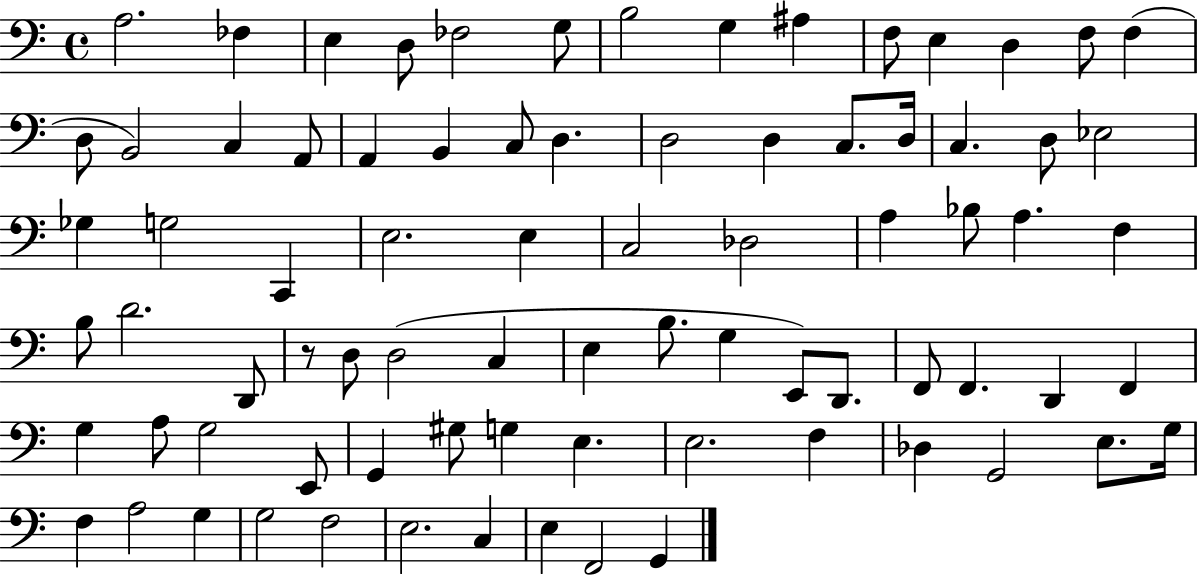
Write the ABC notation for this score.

X:1
T:
M:C
L:1/8
K:C clef=bass
A,6 _F,2 | E,2 D, _F,4 G, | B,4 G,2 ^A,2 | F, E,2 D,2 F, (F,2 |
D, B,,4) C,2 A,, | A,,2 B,,2 C, D,3 | D,4 D,2 C,3/2 D,/2 | C,3 D, _E,4 |
_G,2 =G,4 C,,2 | E,6 E,2 | C,4 _D,4 | A,2 _B, A,3 F,2 |
B, D6 D,, | z D, (D,4 C,2 | E,2 B,3/2 G,2 E,,) D,,3/2 | F,, F,,3 D,,2 F,,2 |
G,2 A, G,4 E,, | G,,2 ^G, =G,2 E,3 | E,6 F,2 | _D,2 G,,4 E,3/2 G,/2 |
F,2 A,4 G,2 | G,4 F,4 | E,6 C,2 | E,2 F,,4 G,,2 |]